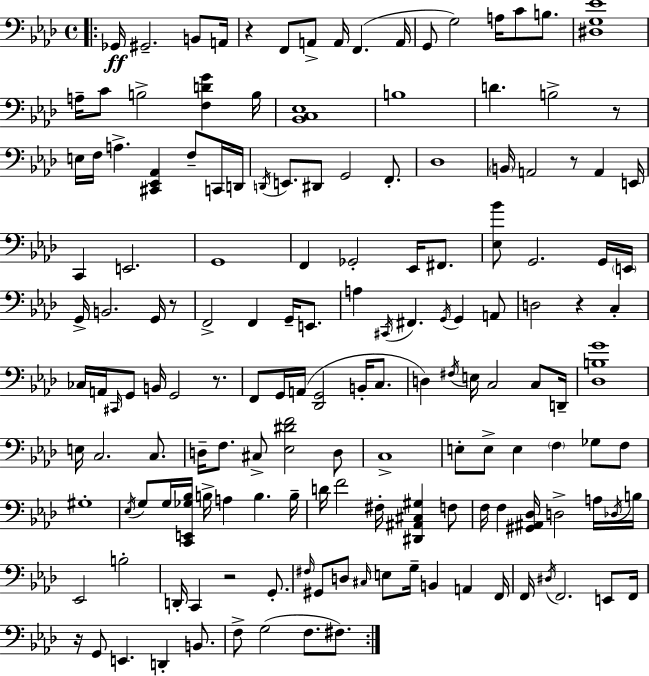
{
  \clef bass
  \time 4/4
  \defaultTimeSignature
  \key aes \major
  \repeat volta 2 { \bar ".|:" ges,16\ff gis,2.-- b,8 a,16 | r4 f,8 a,8-> a,16 f,4.( a,16 | g,8 g2) a16 c'8 b8. | <dis g ees'>1 | \break a16-- c'8 b2-> <f d' g'>4 b16 | <bes, c ees>1 | b1 | d'4. b2-> r8 | \break e16 f16 a4.-> <cis, ees, aes,>4 f8-- c,16 d,16 | \acciaccatura { d,16 } e,8. dis,8 g,2 f,8.-. | des1 | \parenthesize b,16 a,2 r8 a,4 e,16 | \break c,4 e,2. | g,1 | f,4 ges,2-. ees,16 fis,8. | <ees bes'>8 g,2. g,16 \parenthesize e,16 | \break g,16-> b,2. g,16 r8 | f,2-> f,4 g,16-- e,8. | a4 \acciaccatura { cis,16 } fis,4. \acciaccatura { g,16 } g,4 a,8 | d2 r4 c4-. | \break ces16 a,16 \grace { cis,16 } g,8 b,16 g,2 r8. | f,8 g,16 a,16( <des, g,>2 b,16-. c8. | d4) \acciaccatura { fis16 } e16 c2 c8 d,16-- | <des b g'>1 | \break e16 c2. c8. | d16-- f8. cis8-> <ees dis' f'>2 d8 | c1-> | e8-. e8-> e4 \parenthesize f4 ges8 f8 | \break gis1-. | \acciaccatura { ees16 } g8 g16 <c, e, ges bes>16 b16-> a4 b4. b16-- | d'16 f'2 fis16-. <dis, ais, cis gis>4 f8 | f16 f4 <gis, ais, des>16 d2-> a16 \acciaccatura { des16 } b16 | \break ees,2 b2-. | d,16-. c,4 r2 g,8.-. | \grace { fis16 } gis,8 d8 \grace { cis16 } e8 g16-- b,4 a,4 f,16 | f,16 \acciaccatura { dis16 } f,2. e,8 f,16 | \break r16 g,8 e,4. d,4-. b,8. | f8-> g2( f8. fis8.) | }
}